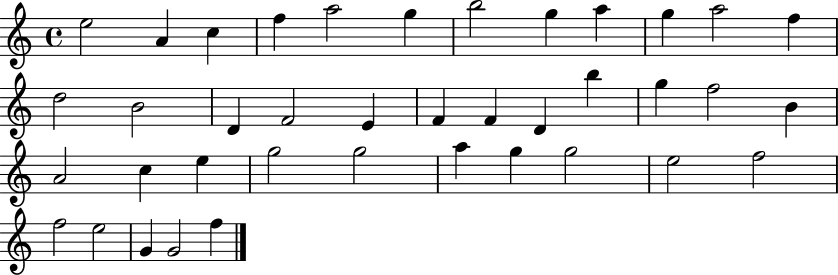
{
  \clef treble
  \time 4/4
  \defaultTimeSignature
  \key c \major
  e''2 a'4 c''4 | f''4 a''2 g''4 | b''2 g''4 a''4 | g''4 a''2 f''4 | \break d''2 b'2 | d'4 f'2 e'4 | f'4 f'4 d'4 b''4 | g''4 f''2 b'4 | \break a'2 c''4 e''4 | g''2 g''2 | a''4 g''4 g''2 | e''2 f''2 | \break f''2 e''2 | g'4 g'2 f''4 | \bar "|."
}